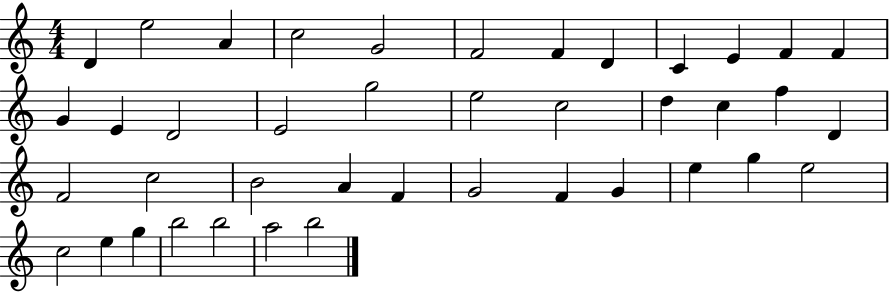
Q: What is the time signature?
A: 4/4